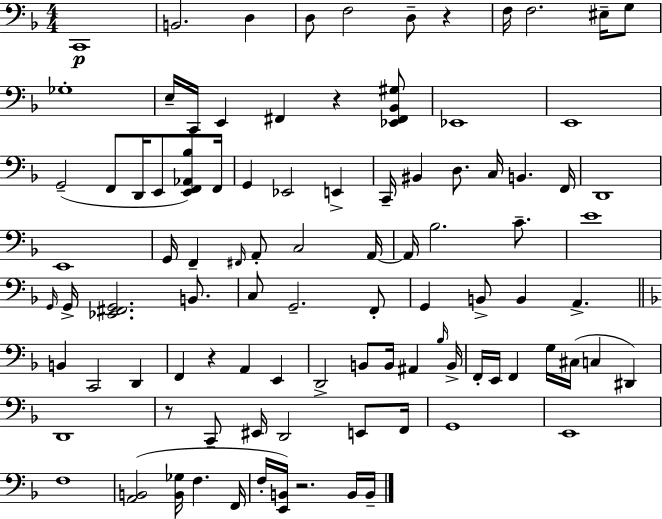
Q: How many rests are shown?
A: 5